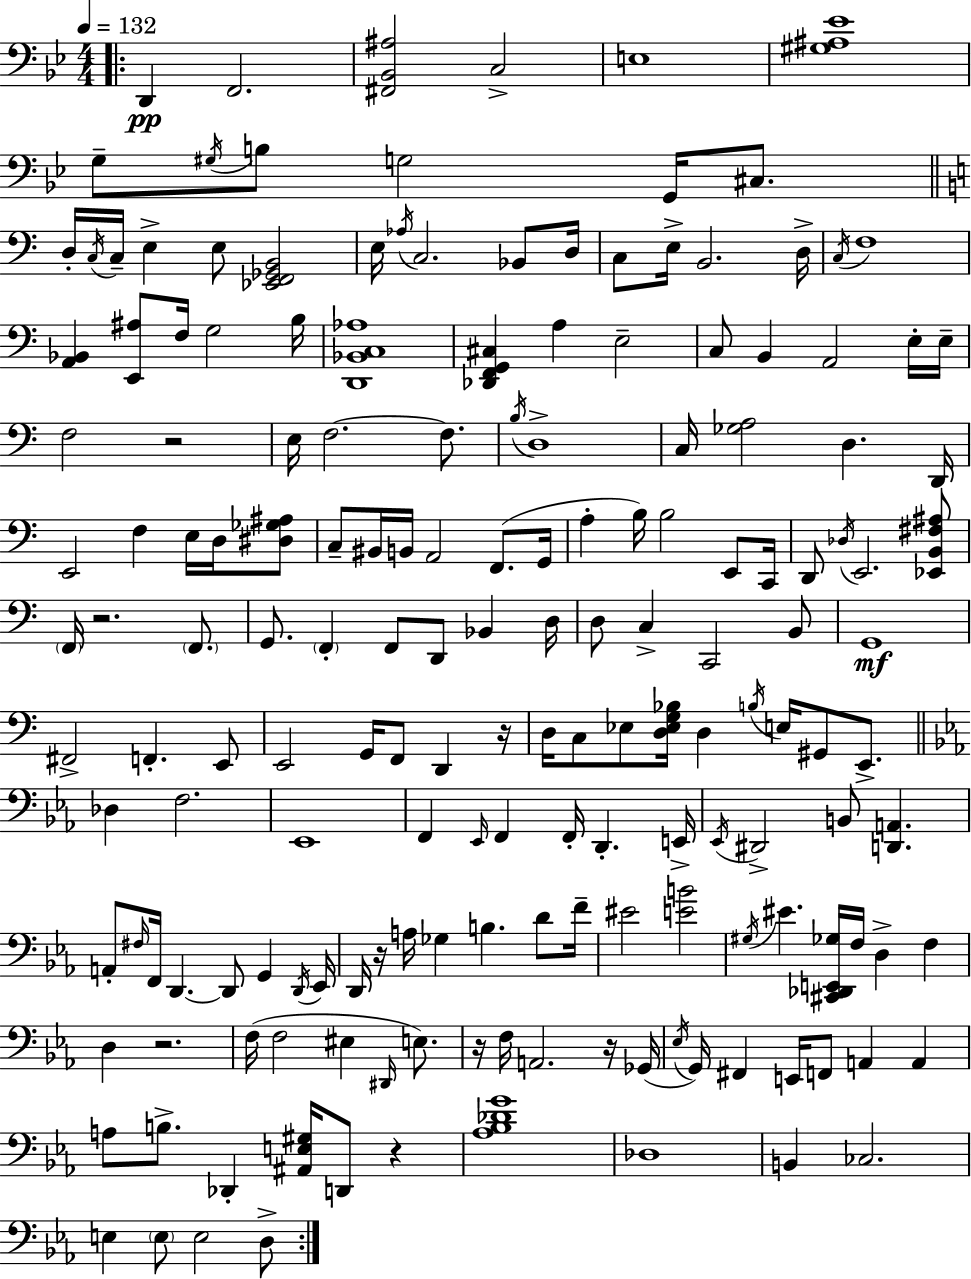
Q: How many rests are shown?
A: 8